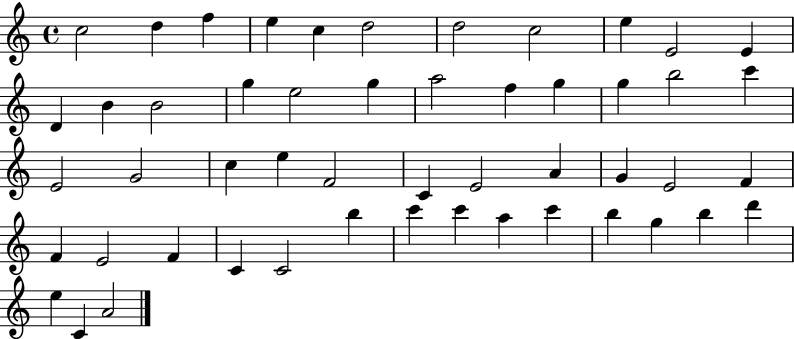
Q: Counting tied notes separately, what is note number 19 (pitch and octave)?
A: F5